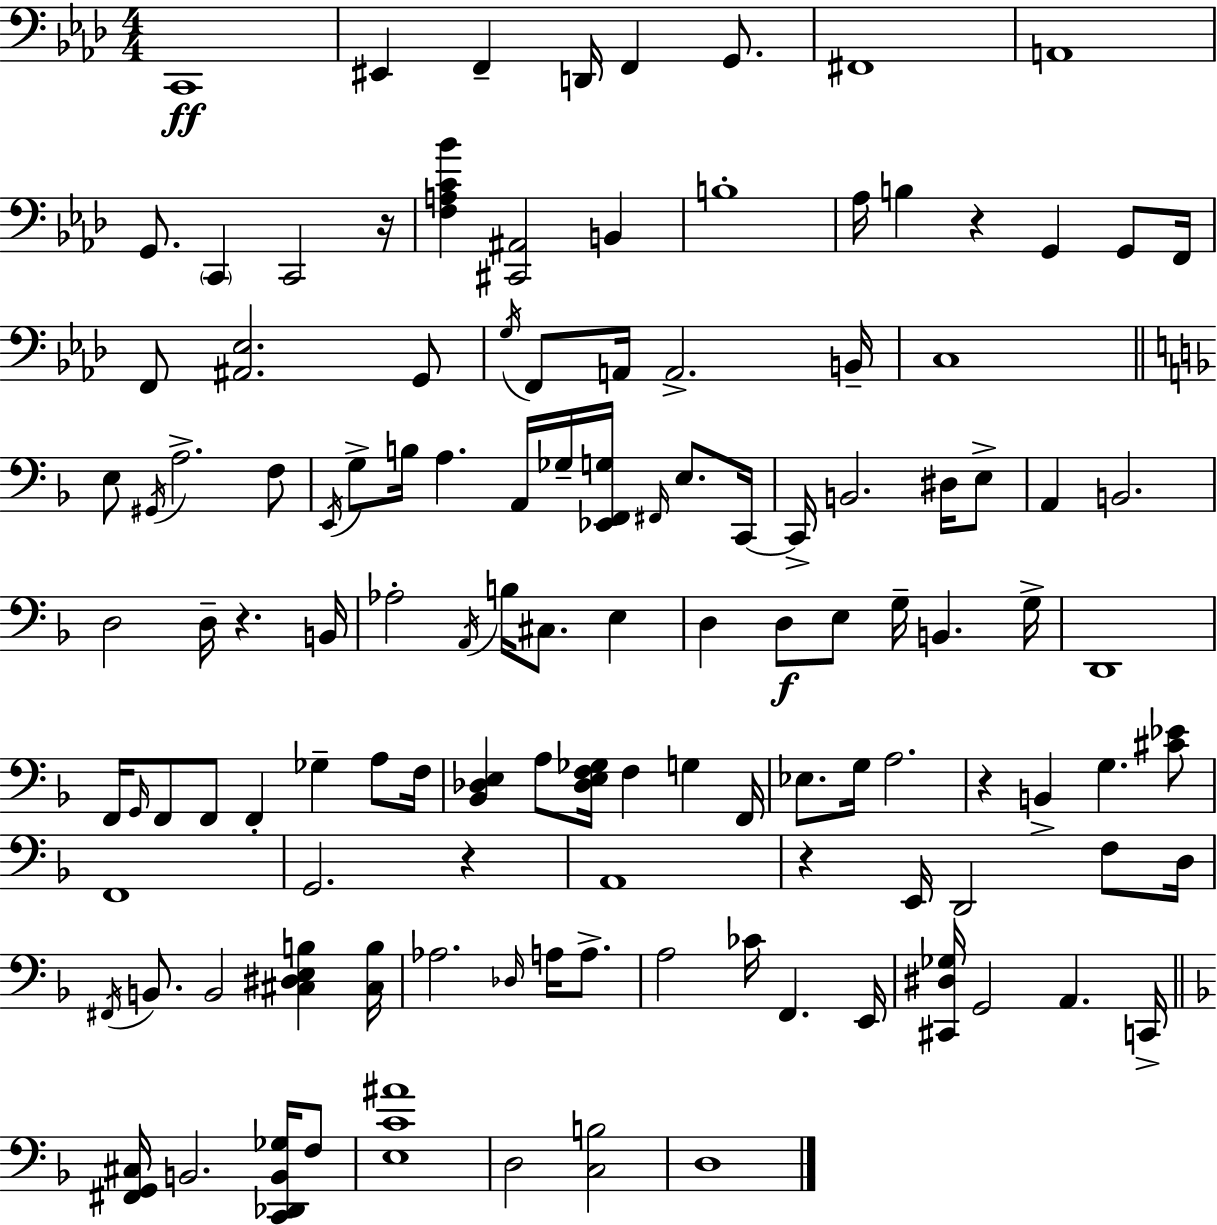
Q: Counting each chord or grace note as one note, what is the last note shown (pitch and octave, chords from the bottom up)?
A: D3